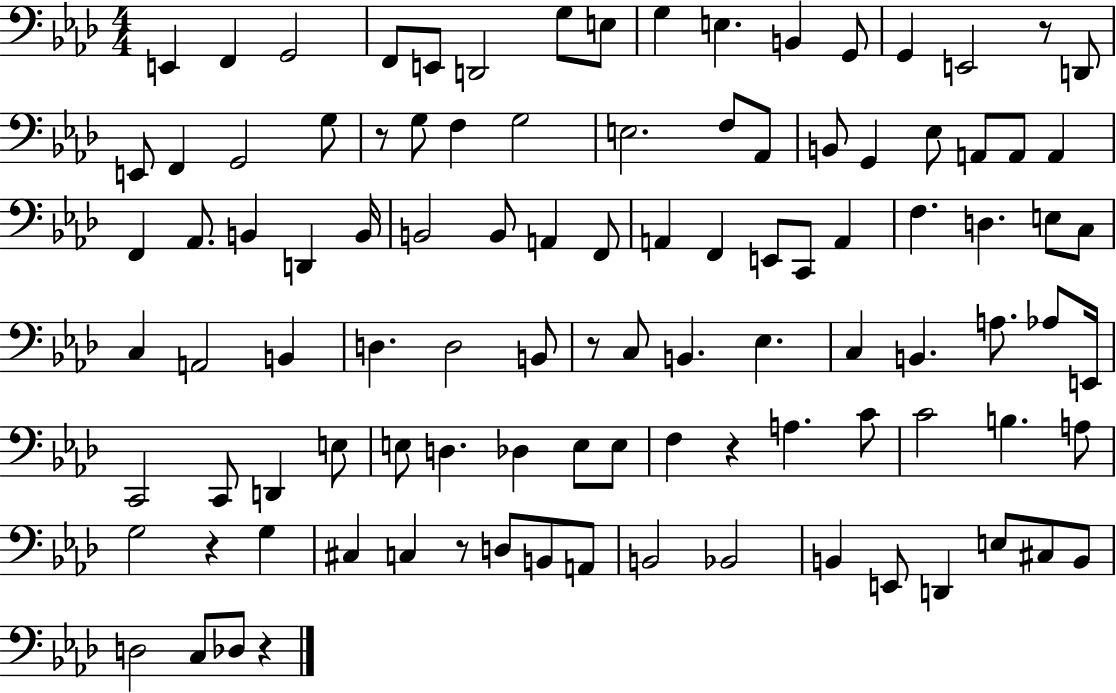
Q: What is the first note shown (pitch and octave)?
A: E2